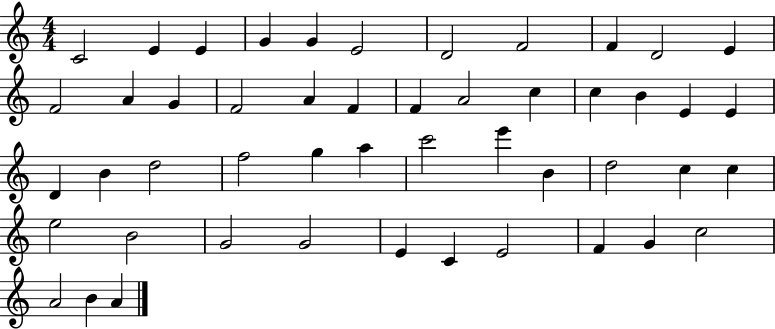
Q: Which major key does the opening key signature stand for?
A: C major